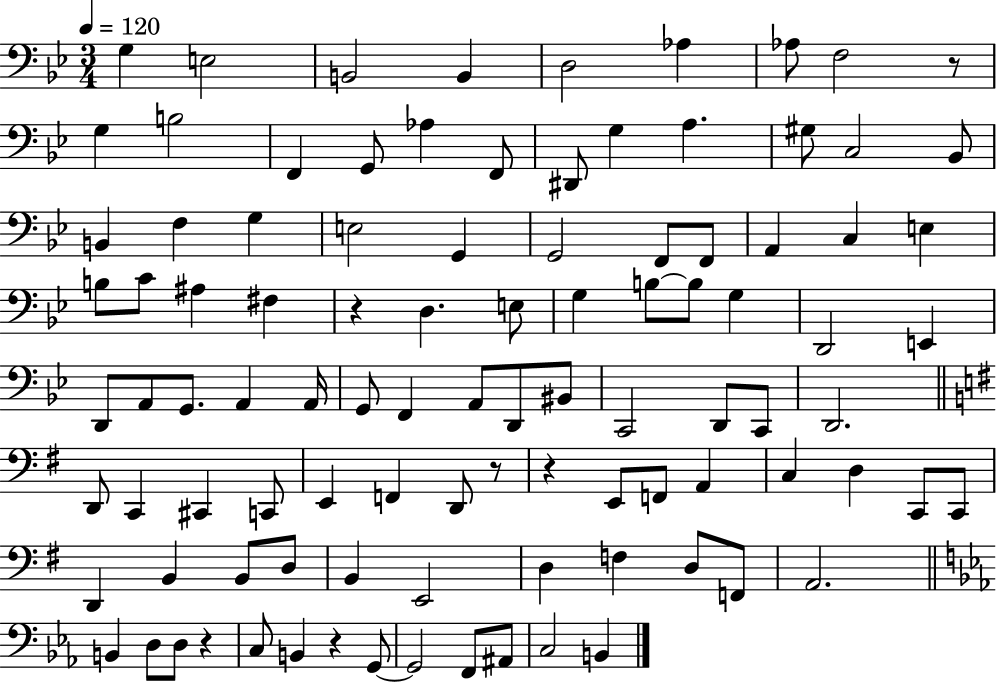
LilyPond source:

{
  \clef bass
  \numericTimeSignature
  \time 3/4
  \key bes \major
  \tempo 4 = 120
  g4 e2 | b,2 b,4 | d2 aes4 | aes8 f2 r8 | \break g4 b2 | f,4 g,8 aes4 f,8 | dis,8 g4 a4. | gis8 c2 bes,8 | \break b,4 f4 g4 | e2 g,4 | g,2 f,8 f,8 | a,4 c4 e4 | \break b8 c'8 ais4 fis4 | r4 d4. e8 | g4 b8~ b8 g4 | d,2 e,4 | \break d,8 a,8 g,8. a,4 a,16 | g,8 f,4 a,8 d,8 bis,8 | c,2 d,8 c,8 | d,2. | \break \bar "||" \break \key e \minor d,8 c,4 cis,4 c,8 | e,4 f,4 d,8 r8 | r4 e,8 f,8 a,4 | c4 d4 c,8 c,8 | \break d,4 b,4 b,8 d8 | b,4 e,2 | d4 f4 d8 f,8 | a,2. | \break \bar "||" \break \key ees \major b,4 d8 d8 r4 | c8 b,4 r4 g,8~ | g,2 f,8 ais,8 | c2 b,4 | \break \bar "|."
}